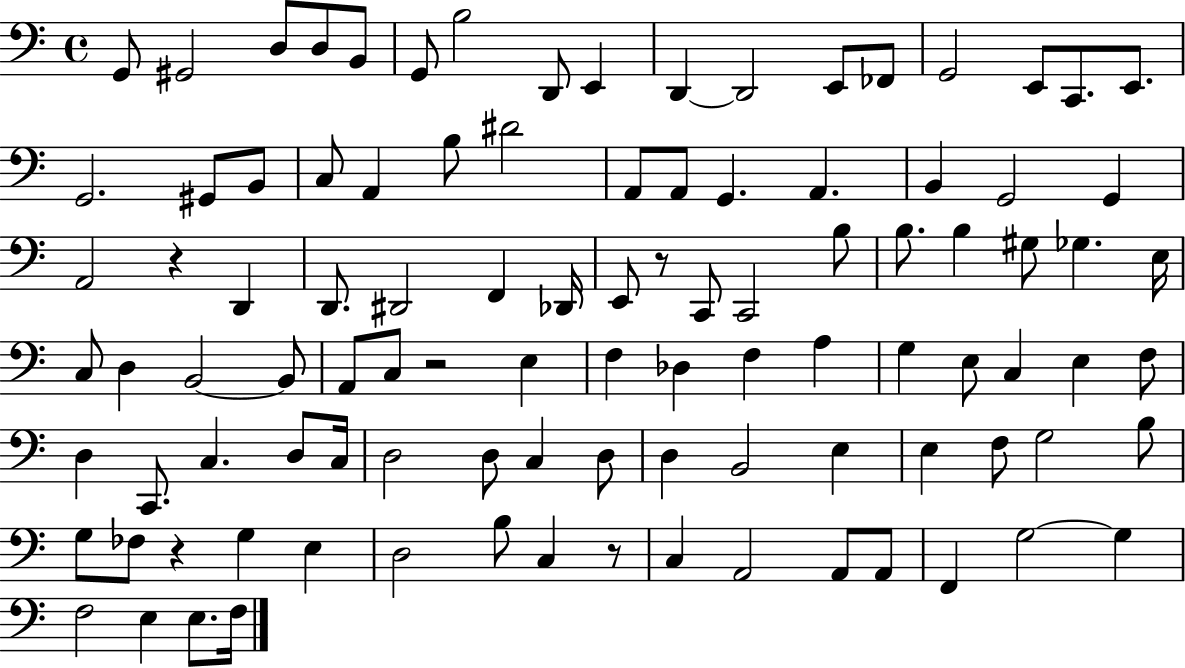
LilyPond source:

{
  \clef bass
  \time 4/4
  \defaultTimeSignature
  \key c \major
  g,8 gis,2 d8 d8 b,8 | g,8 b2 d,8 e,4 | d,4~ d,2 e,8 fes,8 | g,2 e,8 c,8. e,8. | \break g,2. gis,8 b,8 | c8 a,4 b8 dis'2 | a,8 a,8 g,4. a,4. | b,4 g,2 g,4 | \break a,2 r4 d,4 | d,8. dis,2 f,4 des,16 | e,8 r8 c,8 c,2 b8 | b8. b4 gis8 ges4. e16 | \break c8 d4 b,2~ b,8 | a,8 c8 r2 e4 | f4 des4 f4 a4 | g4 e8 c4 e4 f8 | \break d4 c,8. c4. d8 c16 | d2 d8 c4 d8 | d4 b,2 e4 | e4 f8 g2 b8 | \break g8 fes8 r4 g4 e4 | d2 b8 c4 r8 | c4 a,2 a,8 a,8 | f,4 g2~ g4 | \break f2 e4 e8. f16 | \bar "|."
}